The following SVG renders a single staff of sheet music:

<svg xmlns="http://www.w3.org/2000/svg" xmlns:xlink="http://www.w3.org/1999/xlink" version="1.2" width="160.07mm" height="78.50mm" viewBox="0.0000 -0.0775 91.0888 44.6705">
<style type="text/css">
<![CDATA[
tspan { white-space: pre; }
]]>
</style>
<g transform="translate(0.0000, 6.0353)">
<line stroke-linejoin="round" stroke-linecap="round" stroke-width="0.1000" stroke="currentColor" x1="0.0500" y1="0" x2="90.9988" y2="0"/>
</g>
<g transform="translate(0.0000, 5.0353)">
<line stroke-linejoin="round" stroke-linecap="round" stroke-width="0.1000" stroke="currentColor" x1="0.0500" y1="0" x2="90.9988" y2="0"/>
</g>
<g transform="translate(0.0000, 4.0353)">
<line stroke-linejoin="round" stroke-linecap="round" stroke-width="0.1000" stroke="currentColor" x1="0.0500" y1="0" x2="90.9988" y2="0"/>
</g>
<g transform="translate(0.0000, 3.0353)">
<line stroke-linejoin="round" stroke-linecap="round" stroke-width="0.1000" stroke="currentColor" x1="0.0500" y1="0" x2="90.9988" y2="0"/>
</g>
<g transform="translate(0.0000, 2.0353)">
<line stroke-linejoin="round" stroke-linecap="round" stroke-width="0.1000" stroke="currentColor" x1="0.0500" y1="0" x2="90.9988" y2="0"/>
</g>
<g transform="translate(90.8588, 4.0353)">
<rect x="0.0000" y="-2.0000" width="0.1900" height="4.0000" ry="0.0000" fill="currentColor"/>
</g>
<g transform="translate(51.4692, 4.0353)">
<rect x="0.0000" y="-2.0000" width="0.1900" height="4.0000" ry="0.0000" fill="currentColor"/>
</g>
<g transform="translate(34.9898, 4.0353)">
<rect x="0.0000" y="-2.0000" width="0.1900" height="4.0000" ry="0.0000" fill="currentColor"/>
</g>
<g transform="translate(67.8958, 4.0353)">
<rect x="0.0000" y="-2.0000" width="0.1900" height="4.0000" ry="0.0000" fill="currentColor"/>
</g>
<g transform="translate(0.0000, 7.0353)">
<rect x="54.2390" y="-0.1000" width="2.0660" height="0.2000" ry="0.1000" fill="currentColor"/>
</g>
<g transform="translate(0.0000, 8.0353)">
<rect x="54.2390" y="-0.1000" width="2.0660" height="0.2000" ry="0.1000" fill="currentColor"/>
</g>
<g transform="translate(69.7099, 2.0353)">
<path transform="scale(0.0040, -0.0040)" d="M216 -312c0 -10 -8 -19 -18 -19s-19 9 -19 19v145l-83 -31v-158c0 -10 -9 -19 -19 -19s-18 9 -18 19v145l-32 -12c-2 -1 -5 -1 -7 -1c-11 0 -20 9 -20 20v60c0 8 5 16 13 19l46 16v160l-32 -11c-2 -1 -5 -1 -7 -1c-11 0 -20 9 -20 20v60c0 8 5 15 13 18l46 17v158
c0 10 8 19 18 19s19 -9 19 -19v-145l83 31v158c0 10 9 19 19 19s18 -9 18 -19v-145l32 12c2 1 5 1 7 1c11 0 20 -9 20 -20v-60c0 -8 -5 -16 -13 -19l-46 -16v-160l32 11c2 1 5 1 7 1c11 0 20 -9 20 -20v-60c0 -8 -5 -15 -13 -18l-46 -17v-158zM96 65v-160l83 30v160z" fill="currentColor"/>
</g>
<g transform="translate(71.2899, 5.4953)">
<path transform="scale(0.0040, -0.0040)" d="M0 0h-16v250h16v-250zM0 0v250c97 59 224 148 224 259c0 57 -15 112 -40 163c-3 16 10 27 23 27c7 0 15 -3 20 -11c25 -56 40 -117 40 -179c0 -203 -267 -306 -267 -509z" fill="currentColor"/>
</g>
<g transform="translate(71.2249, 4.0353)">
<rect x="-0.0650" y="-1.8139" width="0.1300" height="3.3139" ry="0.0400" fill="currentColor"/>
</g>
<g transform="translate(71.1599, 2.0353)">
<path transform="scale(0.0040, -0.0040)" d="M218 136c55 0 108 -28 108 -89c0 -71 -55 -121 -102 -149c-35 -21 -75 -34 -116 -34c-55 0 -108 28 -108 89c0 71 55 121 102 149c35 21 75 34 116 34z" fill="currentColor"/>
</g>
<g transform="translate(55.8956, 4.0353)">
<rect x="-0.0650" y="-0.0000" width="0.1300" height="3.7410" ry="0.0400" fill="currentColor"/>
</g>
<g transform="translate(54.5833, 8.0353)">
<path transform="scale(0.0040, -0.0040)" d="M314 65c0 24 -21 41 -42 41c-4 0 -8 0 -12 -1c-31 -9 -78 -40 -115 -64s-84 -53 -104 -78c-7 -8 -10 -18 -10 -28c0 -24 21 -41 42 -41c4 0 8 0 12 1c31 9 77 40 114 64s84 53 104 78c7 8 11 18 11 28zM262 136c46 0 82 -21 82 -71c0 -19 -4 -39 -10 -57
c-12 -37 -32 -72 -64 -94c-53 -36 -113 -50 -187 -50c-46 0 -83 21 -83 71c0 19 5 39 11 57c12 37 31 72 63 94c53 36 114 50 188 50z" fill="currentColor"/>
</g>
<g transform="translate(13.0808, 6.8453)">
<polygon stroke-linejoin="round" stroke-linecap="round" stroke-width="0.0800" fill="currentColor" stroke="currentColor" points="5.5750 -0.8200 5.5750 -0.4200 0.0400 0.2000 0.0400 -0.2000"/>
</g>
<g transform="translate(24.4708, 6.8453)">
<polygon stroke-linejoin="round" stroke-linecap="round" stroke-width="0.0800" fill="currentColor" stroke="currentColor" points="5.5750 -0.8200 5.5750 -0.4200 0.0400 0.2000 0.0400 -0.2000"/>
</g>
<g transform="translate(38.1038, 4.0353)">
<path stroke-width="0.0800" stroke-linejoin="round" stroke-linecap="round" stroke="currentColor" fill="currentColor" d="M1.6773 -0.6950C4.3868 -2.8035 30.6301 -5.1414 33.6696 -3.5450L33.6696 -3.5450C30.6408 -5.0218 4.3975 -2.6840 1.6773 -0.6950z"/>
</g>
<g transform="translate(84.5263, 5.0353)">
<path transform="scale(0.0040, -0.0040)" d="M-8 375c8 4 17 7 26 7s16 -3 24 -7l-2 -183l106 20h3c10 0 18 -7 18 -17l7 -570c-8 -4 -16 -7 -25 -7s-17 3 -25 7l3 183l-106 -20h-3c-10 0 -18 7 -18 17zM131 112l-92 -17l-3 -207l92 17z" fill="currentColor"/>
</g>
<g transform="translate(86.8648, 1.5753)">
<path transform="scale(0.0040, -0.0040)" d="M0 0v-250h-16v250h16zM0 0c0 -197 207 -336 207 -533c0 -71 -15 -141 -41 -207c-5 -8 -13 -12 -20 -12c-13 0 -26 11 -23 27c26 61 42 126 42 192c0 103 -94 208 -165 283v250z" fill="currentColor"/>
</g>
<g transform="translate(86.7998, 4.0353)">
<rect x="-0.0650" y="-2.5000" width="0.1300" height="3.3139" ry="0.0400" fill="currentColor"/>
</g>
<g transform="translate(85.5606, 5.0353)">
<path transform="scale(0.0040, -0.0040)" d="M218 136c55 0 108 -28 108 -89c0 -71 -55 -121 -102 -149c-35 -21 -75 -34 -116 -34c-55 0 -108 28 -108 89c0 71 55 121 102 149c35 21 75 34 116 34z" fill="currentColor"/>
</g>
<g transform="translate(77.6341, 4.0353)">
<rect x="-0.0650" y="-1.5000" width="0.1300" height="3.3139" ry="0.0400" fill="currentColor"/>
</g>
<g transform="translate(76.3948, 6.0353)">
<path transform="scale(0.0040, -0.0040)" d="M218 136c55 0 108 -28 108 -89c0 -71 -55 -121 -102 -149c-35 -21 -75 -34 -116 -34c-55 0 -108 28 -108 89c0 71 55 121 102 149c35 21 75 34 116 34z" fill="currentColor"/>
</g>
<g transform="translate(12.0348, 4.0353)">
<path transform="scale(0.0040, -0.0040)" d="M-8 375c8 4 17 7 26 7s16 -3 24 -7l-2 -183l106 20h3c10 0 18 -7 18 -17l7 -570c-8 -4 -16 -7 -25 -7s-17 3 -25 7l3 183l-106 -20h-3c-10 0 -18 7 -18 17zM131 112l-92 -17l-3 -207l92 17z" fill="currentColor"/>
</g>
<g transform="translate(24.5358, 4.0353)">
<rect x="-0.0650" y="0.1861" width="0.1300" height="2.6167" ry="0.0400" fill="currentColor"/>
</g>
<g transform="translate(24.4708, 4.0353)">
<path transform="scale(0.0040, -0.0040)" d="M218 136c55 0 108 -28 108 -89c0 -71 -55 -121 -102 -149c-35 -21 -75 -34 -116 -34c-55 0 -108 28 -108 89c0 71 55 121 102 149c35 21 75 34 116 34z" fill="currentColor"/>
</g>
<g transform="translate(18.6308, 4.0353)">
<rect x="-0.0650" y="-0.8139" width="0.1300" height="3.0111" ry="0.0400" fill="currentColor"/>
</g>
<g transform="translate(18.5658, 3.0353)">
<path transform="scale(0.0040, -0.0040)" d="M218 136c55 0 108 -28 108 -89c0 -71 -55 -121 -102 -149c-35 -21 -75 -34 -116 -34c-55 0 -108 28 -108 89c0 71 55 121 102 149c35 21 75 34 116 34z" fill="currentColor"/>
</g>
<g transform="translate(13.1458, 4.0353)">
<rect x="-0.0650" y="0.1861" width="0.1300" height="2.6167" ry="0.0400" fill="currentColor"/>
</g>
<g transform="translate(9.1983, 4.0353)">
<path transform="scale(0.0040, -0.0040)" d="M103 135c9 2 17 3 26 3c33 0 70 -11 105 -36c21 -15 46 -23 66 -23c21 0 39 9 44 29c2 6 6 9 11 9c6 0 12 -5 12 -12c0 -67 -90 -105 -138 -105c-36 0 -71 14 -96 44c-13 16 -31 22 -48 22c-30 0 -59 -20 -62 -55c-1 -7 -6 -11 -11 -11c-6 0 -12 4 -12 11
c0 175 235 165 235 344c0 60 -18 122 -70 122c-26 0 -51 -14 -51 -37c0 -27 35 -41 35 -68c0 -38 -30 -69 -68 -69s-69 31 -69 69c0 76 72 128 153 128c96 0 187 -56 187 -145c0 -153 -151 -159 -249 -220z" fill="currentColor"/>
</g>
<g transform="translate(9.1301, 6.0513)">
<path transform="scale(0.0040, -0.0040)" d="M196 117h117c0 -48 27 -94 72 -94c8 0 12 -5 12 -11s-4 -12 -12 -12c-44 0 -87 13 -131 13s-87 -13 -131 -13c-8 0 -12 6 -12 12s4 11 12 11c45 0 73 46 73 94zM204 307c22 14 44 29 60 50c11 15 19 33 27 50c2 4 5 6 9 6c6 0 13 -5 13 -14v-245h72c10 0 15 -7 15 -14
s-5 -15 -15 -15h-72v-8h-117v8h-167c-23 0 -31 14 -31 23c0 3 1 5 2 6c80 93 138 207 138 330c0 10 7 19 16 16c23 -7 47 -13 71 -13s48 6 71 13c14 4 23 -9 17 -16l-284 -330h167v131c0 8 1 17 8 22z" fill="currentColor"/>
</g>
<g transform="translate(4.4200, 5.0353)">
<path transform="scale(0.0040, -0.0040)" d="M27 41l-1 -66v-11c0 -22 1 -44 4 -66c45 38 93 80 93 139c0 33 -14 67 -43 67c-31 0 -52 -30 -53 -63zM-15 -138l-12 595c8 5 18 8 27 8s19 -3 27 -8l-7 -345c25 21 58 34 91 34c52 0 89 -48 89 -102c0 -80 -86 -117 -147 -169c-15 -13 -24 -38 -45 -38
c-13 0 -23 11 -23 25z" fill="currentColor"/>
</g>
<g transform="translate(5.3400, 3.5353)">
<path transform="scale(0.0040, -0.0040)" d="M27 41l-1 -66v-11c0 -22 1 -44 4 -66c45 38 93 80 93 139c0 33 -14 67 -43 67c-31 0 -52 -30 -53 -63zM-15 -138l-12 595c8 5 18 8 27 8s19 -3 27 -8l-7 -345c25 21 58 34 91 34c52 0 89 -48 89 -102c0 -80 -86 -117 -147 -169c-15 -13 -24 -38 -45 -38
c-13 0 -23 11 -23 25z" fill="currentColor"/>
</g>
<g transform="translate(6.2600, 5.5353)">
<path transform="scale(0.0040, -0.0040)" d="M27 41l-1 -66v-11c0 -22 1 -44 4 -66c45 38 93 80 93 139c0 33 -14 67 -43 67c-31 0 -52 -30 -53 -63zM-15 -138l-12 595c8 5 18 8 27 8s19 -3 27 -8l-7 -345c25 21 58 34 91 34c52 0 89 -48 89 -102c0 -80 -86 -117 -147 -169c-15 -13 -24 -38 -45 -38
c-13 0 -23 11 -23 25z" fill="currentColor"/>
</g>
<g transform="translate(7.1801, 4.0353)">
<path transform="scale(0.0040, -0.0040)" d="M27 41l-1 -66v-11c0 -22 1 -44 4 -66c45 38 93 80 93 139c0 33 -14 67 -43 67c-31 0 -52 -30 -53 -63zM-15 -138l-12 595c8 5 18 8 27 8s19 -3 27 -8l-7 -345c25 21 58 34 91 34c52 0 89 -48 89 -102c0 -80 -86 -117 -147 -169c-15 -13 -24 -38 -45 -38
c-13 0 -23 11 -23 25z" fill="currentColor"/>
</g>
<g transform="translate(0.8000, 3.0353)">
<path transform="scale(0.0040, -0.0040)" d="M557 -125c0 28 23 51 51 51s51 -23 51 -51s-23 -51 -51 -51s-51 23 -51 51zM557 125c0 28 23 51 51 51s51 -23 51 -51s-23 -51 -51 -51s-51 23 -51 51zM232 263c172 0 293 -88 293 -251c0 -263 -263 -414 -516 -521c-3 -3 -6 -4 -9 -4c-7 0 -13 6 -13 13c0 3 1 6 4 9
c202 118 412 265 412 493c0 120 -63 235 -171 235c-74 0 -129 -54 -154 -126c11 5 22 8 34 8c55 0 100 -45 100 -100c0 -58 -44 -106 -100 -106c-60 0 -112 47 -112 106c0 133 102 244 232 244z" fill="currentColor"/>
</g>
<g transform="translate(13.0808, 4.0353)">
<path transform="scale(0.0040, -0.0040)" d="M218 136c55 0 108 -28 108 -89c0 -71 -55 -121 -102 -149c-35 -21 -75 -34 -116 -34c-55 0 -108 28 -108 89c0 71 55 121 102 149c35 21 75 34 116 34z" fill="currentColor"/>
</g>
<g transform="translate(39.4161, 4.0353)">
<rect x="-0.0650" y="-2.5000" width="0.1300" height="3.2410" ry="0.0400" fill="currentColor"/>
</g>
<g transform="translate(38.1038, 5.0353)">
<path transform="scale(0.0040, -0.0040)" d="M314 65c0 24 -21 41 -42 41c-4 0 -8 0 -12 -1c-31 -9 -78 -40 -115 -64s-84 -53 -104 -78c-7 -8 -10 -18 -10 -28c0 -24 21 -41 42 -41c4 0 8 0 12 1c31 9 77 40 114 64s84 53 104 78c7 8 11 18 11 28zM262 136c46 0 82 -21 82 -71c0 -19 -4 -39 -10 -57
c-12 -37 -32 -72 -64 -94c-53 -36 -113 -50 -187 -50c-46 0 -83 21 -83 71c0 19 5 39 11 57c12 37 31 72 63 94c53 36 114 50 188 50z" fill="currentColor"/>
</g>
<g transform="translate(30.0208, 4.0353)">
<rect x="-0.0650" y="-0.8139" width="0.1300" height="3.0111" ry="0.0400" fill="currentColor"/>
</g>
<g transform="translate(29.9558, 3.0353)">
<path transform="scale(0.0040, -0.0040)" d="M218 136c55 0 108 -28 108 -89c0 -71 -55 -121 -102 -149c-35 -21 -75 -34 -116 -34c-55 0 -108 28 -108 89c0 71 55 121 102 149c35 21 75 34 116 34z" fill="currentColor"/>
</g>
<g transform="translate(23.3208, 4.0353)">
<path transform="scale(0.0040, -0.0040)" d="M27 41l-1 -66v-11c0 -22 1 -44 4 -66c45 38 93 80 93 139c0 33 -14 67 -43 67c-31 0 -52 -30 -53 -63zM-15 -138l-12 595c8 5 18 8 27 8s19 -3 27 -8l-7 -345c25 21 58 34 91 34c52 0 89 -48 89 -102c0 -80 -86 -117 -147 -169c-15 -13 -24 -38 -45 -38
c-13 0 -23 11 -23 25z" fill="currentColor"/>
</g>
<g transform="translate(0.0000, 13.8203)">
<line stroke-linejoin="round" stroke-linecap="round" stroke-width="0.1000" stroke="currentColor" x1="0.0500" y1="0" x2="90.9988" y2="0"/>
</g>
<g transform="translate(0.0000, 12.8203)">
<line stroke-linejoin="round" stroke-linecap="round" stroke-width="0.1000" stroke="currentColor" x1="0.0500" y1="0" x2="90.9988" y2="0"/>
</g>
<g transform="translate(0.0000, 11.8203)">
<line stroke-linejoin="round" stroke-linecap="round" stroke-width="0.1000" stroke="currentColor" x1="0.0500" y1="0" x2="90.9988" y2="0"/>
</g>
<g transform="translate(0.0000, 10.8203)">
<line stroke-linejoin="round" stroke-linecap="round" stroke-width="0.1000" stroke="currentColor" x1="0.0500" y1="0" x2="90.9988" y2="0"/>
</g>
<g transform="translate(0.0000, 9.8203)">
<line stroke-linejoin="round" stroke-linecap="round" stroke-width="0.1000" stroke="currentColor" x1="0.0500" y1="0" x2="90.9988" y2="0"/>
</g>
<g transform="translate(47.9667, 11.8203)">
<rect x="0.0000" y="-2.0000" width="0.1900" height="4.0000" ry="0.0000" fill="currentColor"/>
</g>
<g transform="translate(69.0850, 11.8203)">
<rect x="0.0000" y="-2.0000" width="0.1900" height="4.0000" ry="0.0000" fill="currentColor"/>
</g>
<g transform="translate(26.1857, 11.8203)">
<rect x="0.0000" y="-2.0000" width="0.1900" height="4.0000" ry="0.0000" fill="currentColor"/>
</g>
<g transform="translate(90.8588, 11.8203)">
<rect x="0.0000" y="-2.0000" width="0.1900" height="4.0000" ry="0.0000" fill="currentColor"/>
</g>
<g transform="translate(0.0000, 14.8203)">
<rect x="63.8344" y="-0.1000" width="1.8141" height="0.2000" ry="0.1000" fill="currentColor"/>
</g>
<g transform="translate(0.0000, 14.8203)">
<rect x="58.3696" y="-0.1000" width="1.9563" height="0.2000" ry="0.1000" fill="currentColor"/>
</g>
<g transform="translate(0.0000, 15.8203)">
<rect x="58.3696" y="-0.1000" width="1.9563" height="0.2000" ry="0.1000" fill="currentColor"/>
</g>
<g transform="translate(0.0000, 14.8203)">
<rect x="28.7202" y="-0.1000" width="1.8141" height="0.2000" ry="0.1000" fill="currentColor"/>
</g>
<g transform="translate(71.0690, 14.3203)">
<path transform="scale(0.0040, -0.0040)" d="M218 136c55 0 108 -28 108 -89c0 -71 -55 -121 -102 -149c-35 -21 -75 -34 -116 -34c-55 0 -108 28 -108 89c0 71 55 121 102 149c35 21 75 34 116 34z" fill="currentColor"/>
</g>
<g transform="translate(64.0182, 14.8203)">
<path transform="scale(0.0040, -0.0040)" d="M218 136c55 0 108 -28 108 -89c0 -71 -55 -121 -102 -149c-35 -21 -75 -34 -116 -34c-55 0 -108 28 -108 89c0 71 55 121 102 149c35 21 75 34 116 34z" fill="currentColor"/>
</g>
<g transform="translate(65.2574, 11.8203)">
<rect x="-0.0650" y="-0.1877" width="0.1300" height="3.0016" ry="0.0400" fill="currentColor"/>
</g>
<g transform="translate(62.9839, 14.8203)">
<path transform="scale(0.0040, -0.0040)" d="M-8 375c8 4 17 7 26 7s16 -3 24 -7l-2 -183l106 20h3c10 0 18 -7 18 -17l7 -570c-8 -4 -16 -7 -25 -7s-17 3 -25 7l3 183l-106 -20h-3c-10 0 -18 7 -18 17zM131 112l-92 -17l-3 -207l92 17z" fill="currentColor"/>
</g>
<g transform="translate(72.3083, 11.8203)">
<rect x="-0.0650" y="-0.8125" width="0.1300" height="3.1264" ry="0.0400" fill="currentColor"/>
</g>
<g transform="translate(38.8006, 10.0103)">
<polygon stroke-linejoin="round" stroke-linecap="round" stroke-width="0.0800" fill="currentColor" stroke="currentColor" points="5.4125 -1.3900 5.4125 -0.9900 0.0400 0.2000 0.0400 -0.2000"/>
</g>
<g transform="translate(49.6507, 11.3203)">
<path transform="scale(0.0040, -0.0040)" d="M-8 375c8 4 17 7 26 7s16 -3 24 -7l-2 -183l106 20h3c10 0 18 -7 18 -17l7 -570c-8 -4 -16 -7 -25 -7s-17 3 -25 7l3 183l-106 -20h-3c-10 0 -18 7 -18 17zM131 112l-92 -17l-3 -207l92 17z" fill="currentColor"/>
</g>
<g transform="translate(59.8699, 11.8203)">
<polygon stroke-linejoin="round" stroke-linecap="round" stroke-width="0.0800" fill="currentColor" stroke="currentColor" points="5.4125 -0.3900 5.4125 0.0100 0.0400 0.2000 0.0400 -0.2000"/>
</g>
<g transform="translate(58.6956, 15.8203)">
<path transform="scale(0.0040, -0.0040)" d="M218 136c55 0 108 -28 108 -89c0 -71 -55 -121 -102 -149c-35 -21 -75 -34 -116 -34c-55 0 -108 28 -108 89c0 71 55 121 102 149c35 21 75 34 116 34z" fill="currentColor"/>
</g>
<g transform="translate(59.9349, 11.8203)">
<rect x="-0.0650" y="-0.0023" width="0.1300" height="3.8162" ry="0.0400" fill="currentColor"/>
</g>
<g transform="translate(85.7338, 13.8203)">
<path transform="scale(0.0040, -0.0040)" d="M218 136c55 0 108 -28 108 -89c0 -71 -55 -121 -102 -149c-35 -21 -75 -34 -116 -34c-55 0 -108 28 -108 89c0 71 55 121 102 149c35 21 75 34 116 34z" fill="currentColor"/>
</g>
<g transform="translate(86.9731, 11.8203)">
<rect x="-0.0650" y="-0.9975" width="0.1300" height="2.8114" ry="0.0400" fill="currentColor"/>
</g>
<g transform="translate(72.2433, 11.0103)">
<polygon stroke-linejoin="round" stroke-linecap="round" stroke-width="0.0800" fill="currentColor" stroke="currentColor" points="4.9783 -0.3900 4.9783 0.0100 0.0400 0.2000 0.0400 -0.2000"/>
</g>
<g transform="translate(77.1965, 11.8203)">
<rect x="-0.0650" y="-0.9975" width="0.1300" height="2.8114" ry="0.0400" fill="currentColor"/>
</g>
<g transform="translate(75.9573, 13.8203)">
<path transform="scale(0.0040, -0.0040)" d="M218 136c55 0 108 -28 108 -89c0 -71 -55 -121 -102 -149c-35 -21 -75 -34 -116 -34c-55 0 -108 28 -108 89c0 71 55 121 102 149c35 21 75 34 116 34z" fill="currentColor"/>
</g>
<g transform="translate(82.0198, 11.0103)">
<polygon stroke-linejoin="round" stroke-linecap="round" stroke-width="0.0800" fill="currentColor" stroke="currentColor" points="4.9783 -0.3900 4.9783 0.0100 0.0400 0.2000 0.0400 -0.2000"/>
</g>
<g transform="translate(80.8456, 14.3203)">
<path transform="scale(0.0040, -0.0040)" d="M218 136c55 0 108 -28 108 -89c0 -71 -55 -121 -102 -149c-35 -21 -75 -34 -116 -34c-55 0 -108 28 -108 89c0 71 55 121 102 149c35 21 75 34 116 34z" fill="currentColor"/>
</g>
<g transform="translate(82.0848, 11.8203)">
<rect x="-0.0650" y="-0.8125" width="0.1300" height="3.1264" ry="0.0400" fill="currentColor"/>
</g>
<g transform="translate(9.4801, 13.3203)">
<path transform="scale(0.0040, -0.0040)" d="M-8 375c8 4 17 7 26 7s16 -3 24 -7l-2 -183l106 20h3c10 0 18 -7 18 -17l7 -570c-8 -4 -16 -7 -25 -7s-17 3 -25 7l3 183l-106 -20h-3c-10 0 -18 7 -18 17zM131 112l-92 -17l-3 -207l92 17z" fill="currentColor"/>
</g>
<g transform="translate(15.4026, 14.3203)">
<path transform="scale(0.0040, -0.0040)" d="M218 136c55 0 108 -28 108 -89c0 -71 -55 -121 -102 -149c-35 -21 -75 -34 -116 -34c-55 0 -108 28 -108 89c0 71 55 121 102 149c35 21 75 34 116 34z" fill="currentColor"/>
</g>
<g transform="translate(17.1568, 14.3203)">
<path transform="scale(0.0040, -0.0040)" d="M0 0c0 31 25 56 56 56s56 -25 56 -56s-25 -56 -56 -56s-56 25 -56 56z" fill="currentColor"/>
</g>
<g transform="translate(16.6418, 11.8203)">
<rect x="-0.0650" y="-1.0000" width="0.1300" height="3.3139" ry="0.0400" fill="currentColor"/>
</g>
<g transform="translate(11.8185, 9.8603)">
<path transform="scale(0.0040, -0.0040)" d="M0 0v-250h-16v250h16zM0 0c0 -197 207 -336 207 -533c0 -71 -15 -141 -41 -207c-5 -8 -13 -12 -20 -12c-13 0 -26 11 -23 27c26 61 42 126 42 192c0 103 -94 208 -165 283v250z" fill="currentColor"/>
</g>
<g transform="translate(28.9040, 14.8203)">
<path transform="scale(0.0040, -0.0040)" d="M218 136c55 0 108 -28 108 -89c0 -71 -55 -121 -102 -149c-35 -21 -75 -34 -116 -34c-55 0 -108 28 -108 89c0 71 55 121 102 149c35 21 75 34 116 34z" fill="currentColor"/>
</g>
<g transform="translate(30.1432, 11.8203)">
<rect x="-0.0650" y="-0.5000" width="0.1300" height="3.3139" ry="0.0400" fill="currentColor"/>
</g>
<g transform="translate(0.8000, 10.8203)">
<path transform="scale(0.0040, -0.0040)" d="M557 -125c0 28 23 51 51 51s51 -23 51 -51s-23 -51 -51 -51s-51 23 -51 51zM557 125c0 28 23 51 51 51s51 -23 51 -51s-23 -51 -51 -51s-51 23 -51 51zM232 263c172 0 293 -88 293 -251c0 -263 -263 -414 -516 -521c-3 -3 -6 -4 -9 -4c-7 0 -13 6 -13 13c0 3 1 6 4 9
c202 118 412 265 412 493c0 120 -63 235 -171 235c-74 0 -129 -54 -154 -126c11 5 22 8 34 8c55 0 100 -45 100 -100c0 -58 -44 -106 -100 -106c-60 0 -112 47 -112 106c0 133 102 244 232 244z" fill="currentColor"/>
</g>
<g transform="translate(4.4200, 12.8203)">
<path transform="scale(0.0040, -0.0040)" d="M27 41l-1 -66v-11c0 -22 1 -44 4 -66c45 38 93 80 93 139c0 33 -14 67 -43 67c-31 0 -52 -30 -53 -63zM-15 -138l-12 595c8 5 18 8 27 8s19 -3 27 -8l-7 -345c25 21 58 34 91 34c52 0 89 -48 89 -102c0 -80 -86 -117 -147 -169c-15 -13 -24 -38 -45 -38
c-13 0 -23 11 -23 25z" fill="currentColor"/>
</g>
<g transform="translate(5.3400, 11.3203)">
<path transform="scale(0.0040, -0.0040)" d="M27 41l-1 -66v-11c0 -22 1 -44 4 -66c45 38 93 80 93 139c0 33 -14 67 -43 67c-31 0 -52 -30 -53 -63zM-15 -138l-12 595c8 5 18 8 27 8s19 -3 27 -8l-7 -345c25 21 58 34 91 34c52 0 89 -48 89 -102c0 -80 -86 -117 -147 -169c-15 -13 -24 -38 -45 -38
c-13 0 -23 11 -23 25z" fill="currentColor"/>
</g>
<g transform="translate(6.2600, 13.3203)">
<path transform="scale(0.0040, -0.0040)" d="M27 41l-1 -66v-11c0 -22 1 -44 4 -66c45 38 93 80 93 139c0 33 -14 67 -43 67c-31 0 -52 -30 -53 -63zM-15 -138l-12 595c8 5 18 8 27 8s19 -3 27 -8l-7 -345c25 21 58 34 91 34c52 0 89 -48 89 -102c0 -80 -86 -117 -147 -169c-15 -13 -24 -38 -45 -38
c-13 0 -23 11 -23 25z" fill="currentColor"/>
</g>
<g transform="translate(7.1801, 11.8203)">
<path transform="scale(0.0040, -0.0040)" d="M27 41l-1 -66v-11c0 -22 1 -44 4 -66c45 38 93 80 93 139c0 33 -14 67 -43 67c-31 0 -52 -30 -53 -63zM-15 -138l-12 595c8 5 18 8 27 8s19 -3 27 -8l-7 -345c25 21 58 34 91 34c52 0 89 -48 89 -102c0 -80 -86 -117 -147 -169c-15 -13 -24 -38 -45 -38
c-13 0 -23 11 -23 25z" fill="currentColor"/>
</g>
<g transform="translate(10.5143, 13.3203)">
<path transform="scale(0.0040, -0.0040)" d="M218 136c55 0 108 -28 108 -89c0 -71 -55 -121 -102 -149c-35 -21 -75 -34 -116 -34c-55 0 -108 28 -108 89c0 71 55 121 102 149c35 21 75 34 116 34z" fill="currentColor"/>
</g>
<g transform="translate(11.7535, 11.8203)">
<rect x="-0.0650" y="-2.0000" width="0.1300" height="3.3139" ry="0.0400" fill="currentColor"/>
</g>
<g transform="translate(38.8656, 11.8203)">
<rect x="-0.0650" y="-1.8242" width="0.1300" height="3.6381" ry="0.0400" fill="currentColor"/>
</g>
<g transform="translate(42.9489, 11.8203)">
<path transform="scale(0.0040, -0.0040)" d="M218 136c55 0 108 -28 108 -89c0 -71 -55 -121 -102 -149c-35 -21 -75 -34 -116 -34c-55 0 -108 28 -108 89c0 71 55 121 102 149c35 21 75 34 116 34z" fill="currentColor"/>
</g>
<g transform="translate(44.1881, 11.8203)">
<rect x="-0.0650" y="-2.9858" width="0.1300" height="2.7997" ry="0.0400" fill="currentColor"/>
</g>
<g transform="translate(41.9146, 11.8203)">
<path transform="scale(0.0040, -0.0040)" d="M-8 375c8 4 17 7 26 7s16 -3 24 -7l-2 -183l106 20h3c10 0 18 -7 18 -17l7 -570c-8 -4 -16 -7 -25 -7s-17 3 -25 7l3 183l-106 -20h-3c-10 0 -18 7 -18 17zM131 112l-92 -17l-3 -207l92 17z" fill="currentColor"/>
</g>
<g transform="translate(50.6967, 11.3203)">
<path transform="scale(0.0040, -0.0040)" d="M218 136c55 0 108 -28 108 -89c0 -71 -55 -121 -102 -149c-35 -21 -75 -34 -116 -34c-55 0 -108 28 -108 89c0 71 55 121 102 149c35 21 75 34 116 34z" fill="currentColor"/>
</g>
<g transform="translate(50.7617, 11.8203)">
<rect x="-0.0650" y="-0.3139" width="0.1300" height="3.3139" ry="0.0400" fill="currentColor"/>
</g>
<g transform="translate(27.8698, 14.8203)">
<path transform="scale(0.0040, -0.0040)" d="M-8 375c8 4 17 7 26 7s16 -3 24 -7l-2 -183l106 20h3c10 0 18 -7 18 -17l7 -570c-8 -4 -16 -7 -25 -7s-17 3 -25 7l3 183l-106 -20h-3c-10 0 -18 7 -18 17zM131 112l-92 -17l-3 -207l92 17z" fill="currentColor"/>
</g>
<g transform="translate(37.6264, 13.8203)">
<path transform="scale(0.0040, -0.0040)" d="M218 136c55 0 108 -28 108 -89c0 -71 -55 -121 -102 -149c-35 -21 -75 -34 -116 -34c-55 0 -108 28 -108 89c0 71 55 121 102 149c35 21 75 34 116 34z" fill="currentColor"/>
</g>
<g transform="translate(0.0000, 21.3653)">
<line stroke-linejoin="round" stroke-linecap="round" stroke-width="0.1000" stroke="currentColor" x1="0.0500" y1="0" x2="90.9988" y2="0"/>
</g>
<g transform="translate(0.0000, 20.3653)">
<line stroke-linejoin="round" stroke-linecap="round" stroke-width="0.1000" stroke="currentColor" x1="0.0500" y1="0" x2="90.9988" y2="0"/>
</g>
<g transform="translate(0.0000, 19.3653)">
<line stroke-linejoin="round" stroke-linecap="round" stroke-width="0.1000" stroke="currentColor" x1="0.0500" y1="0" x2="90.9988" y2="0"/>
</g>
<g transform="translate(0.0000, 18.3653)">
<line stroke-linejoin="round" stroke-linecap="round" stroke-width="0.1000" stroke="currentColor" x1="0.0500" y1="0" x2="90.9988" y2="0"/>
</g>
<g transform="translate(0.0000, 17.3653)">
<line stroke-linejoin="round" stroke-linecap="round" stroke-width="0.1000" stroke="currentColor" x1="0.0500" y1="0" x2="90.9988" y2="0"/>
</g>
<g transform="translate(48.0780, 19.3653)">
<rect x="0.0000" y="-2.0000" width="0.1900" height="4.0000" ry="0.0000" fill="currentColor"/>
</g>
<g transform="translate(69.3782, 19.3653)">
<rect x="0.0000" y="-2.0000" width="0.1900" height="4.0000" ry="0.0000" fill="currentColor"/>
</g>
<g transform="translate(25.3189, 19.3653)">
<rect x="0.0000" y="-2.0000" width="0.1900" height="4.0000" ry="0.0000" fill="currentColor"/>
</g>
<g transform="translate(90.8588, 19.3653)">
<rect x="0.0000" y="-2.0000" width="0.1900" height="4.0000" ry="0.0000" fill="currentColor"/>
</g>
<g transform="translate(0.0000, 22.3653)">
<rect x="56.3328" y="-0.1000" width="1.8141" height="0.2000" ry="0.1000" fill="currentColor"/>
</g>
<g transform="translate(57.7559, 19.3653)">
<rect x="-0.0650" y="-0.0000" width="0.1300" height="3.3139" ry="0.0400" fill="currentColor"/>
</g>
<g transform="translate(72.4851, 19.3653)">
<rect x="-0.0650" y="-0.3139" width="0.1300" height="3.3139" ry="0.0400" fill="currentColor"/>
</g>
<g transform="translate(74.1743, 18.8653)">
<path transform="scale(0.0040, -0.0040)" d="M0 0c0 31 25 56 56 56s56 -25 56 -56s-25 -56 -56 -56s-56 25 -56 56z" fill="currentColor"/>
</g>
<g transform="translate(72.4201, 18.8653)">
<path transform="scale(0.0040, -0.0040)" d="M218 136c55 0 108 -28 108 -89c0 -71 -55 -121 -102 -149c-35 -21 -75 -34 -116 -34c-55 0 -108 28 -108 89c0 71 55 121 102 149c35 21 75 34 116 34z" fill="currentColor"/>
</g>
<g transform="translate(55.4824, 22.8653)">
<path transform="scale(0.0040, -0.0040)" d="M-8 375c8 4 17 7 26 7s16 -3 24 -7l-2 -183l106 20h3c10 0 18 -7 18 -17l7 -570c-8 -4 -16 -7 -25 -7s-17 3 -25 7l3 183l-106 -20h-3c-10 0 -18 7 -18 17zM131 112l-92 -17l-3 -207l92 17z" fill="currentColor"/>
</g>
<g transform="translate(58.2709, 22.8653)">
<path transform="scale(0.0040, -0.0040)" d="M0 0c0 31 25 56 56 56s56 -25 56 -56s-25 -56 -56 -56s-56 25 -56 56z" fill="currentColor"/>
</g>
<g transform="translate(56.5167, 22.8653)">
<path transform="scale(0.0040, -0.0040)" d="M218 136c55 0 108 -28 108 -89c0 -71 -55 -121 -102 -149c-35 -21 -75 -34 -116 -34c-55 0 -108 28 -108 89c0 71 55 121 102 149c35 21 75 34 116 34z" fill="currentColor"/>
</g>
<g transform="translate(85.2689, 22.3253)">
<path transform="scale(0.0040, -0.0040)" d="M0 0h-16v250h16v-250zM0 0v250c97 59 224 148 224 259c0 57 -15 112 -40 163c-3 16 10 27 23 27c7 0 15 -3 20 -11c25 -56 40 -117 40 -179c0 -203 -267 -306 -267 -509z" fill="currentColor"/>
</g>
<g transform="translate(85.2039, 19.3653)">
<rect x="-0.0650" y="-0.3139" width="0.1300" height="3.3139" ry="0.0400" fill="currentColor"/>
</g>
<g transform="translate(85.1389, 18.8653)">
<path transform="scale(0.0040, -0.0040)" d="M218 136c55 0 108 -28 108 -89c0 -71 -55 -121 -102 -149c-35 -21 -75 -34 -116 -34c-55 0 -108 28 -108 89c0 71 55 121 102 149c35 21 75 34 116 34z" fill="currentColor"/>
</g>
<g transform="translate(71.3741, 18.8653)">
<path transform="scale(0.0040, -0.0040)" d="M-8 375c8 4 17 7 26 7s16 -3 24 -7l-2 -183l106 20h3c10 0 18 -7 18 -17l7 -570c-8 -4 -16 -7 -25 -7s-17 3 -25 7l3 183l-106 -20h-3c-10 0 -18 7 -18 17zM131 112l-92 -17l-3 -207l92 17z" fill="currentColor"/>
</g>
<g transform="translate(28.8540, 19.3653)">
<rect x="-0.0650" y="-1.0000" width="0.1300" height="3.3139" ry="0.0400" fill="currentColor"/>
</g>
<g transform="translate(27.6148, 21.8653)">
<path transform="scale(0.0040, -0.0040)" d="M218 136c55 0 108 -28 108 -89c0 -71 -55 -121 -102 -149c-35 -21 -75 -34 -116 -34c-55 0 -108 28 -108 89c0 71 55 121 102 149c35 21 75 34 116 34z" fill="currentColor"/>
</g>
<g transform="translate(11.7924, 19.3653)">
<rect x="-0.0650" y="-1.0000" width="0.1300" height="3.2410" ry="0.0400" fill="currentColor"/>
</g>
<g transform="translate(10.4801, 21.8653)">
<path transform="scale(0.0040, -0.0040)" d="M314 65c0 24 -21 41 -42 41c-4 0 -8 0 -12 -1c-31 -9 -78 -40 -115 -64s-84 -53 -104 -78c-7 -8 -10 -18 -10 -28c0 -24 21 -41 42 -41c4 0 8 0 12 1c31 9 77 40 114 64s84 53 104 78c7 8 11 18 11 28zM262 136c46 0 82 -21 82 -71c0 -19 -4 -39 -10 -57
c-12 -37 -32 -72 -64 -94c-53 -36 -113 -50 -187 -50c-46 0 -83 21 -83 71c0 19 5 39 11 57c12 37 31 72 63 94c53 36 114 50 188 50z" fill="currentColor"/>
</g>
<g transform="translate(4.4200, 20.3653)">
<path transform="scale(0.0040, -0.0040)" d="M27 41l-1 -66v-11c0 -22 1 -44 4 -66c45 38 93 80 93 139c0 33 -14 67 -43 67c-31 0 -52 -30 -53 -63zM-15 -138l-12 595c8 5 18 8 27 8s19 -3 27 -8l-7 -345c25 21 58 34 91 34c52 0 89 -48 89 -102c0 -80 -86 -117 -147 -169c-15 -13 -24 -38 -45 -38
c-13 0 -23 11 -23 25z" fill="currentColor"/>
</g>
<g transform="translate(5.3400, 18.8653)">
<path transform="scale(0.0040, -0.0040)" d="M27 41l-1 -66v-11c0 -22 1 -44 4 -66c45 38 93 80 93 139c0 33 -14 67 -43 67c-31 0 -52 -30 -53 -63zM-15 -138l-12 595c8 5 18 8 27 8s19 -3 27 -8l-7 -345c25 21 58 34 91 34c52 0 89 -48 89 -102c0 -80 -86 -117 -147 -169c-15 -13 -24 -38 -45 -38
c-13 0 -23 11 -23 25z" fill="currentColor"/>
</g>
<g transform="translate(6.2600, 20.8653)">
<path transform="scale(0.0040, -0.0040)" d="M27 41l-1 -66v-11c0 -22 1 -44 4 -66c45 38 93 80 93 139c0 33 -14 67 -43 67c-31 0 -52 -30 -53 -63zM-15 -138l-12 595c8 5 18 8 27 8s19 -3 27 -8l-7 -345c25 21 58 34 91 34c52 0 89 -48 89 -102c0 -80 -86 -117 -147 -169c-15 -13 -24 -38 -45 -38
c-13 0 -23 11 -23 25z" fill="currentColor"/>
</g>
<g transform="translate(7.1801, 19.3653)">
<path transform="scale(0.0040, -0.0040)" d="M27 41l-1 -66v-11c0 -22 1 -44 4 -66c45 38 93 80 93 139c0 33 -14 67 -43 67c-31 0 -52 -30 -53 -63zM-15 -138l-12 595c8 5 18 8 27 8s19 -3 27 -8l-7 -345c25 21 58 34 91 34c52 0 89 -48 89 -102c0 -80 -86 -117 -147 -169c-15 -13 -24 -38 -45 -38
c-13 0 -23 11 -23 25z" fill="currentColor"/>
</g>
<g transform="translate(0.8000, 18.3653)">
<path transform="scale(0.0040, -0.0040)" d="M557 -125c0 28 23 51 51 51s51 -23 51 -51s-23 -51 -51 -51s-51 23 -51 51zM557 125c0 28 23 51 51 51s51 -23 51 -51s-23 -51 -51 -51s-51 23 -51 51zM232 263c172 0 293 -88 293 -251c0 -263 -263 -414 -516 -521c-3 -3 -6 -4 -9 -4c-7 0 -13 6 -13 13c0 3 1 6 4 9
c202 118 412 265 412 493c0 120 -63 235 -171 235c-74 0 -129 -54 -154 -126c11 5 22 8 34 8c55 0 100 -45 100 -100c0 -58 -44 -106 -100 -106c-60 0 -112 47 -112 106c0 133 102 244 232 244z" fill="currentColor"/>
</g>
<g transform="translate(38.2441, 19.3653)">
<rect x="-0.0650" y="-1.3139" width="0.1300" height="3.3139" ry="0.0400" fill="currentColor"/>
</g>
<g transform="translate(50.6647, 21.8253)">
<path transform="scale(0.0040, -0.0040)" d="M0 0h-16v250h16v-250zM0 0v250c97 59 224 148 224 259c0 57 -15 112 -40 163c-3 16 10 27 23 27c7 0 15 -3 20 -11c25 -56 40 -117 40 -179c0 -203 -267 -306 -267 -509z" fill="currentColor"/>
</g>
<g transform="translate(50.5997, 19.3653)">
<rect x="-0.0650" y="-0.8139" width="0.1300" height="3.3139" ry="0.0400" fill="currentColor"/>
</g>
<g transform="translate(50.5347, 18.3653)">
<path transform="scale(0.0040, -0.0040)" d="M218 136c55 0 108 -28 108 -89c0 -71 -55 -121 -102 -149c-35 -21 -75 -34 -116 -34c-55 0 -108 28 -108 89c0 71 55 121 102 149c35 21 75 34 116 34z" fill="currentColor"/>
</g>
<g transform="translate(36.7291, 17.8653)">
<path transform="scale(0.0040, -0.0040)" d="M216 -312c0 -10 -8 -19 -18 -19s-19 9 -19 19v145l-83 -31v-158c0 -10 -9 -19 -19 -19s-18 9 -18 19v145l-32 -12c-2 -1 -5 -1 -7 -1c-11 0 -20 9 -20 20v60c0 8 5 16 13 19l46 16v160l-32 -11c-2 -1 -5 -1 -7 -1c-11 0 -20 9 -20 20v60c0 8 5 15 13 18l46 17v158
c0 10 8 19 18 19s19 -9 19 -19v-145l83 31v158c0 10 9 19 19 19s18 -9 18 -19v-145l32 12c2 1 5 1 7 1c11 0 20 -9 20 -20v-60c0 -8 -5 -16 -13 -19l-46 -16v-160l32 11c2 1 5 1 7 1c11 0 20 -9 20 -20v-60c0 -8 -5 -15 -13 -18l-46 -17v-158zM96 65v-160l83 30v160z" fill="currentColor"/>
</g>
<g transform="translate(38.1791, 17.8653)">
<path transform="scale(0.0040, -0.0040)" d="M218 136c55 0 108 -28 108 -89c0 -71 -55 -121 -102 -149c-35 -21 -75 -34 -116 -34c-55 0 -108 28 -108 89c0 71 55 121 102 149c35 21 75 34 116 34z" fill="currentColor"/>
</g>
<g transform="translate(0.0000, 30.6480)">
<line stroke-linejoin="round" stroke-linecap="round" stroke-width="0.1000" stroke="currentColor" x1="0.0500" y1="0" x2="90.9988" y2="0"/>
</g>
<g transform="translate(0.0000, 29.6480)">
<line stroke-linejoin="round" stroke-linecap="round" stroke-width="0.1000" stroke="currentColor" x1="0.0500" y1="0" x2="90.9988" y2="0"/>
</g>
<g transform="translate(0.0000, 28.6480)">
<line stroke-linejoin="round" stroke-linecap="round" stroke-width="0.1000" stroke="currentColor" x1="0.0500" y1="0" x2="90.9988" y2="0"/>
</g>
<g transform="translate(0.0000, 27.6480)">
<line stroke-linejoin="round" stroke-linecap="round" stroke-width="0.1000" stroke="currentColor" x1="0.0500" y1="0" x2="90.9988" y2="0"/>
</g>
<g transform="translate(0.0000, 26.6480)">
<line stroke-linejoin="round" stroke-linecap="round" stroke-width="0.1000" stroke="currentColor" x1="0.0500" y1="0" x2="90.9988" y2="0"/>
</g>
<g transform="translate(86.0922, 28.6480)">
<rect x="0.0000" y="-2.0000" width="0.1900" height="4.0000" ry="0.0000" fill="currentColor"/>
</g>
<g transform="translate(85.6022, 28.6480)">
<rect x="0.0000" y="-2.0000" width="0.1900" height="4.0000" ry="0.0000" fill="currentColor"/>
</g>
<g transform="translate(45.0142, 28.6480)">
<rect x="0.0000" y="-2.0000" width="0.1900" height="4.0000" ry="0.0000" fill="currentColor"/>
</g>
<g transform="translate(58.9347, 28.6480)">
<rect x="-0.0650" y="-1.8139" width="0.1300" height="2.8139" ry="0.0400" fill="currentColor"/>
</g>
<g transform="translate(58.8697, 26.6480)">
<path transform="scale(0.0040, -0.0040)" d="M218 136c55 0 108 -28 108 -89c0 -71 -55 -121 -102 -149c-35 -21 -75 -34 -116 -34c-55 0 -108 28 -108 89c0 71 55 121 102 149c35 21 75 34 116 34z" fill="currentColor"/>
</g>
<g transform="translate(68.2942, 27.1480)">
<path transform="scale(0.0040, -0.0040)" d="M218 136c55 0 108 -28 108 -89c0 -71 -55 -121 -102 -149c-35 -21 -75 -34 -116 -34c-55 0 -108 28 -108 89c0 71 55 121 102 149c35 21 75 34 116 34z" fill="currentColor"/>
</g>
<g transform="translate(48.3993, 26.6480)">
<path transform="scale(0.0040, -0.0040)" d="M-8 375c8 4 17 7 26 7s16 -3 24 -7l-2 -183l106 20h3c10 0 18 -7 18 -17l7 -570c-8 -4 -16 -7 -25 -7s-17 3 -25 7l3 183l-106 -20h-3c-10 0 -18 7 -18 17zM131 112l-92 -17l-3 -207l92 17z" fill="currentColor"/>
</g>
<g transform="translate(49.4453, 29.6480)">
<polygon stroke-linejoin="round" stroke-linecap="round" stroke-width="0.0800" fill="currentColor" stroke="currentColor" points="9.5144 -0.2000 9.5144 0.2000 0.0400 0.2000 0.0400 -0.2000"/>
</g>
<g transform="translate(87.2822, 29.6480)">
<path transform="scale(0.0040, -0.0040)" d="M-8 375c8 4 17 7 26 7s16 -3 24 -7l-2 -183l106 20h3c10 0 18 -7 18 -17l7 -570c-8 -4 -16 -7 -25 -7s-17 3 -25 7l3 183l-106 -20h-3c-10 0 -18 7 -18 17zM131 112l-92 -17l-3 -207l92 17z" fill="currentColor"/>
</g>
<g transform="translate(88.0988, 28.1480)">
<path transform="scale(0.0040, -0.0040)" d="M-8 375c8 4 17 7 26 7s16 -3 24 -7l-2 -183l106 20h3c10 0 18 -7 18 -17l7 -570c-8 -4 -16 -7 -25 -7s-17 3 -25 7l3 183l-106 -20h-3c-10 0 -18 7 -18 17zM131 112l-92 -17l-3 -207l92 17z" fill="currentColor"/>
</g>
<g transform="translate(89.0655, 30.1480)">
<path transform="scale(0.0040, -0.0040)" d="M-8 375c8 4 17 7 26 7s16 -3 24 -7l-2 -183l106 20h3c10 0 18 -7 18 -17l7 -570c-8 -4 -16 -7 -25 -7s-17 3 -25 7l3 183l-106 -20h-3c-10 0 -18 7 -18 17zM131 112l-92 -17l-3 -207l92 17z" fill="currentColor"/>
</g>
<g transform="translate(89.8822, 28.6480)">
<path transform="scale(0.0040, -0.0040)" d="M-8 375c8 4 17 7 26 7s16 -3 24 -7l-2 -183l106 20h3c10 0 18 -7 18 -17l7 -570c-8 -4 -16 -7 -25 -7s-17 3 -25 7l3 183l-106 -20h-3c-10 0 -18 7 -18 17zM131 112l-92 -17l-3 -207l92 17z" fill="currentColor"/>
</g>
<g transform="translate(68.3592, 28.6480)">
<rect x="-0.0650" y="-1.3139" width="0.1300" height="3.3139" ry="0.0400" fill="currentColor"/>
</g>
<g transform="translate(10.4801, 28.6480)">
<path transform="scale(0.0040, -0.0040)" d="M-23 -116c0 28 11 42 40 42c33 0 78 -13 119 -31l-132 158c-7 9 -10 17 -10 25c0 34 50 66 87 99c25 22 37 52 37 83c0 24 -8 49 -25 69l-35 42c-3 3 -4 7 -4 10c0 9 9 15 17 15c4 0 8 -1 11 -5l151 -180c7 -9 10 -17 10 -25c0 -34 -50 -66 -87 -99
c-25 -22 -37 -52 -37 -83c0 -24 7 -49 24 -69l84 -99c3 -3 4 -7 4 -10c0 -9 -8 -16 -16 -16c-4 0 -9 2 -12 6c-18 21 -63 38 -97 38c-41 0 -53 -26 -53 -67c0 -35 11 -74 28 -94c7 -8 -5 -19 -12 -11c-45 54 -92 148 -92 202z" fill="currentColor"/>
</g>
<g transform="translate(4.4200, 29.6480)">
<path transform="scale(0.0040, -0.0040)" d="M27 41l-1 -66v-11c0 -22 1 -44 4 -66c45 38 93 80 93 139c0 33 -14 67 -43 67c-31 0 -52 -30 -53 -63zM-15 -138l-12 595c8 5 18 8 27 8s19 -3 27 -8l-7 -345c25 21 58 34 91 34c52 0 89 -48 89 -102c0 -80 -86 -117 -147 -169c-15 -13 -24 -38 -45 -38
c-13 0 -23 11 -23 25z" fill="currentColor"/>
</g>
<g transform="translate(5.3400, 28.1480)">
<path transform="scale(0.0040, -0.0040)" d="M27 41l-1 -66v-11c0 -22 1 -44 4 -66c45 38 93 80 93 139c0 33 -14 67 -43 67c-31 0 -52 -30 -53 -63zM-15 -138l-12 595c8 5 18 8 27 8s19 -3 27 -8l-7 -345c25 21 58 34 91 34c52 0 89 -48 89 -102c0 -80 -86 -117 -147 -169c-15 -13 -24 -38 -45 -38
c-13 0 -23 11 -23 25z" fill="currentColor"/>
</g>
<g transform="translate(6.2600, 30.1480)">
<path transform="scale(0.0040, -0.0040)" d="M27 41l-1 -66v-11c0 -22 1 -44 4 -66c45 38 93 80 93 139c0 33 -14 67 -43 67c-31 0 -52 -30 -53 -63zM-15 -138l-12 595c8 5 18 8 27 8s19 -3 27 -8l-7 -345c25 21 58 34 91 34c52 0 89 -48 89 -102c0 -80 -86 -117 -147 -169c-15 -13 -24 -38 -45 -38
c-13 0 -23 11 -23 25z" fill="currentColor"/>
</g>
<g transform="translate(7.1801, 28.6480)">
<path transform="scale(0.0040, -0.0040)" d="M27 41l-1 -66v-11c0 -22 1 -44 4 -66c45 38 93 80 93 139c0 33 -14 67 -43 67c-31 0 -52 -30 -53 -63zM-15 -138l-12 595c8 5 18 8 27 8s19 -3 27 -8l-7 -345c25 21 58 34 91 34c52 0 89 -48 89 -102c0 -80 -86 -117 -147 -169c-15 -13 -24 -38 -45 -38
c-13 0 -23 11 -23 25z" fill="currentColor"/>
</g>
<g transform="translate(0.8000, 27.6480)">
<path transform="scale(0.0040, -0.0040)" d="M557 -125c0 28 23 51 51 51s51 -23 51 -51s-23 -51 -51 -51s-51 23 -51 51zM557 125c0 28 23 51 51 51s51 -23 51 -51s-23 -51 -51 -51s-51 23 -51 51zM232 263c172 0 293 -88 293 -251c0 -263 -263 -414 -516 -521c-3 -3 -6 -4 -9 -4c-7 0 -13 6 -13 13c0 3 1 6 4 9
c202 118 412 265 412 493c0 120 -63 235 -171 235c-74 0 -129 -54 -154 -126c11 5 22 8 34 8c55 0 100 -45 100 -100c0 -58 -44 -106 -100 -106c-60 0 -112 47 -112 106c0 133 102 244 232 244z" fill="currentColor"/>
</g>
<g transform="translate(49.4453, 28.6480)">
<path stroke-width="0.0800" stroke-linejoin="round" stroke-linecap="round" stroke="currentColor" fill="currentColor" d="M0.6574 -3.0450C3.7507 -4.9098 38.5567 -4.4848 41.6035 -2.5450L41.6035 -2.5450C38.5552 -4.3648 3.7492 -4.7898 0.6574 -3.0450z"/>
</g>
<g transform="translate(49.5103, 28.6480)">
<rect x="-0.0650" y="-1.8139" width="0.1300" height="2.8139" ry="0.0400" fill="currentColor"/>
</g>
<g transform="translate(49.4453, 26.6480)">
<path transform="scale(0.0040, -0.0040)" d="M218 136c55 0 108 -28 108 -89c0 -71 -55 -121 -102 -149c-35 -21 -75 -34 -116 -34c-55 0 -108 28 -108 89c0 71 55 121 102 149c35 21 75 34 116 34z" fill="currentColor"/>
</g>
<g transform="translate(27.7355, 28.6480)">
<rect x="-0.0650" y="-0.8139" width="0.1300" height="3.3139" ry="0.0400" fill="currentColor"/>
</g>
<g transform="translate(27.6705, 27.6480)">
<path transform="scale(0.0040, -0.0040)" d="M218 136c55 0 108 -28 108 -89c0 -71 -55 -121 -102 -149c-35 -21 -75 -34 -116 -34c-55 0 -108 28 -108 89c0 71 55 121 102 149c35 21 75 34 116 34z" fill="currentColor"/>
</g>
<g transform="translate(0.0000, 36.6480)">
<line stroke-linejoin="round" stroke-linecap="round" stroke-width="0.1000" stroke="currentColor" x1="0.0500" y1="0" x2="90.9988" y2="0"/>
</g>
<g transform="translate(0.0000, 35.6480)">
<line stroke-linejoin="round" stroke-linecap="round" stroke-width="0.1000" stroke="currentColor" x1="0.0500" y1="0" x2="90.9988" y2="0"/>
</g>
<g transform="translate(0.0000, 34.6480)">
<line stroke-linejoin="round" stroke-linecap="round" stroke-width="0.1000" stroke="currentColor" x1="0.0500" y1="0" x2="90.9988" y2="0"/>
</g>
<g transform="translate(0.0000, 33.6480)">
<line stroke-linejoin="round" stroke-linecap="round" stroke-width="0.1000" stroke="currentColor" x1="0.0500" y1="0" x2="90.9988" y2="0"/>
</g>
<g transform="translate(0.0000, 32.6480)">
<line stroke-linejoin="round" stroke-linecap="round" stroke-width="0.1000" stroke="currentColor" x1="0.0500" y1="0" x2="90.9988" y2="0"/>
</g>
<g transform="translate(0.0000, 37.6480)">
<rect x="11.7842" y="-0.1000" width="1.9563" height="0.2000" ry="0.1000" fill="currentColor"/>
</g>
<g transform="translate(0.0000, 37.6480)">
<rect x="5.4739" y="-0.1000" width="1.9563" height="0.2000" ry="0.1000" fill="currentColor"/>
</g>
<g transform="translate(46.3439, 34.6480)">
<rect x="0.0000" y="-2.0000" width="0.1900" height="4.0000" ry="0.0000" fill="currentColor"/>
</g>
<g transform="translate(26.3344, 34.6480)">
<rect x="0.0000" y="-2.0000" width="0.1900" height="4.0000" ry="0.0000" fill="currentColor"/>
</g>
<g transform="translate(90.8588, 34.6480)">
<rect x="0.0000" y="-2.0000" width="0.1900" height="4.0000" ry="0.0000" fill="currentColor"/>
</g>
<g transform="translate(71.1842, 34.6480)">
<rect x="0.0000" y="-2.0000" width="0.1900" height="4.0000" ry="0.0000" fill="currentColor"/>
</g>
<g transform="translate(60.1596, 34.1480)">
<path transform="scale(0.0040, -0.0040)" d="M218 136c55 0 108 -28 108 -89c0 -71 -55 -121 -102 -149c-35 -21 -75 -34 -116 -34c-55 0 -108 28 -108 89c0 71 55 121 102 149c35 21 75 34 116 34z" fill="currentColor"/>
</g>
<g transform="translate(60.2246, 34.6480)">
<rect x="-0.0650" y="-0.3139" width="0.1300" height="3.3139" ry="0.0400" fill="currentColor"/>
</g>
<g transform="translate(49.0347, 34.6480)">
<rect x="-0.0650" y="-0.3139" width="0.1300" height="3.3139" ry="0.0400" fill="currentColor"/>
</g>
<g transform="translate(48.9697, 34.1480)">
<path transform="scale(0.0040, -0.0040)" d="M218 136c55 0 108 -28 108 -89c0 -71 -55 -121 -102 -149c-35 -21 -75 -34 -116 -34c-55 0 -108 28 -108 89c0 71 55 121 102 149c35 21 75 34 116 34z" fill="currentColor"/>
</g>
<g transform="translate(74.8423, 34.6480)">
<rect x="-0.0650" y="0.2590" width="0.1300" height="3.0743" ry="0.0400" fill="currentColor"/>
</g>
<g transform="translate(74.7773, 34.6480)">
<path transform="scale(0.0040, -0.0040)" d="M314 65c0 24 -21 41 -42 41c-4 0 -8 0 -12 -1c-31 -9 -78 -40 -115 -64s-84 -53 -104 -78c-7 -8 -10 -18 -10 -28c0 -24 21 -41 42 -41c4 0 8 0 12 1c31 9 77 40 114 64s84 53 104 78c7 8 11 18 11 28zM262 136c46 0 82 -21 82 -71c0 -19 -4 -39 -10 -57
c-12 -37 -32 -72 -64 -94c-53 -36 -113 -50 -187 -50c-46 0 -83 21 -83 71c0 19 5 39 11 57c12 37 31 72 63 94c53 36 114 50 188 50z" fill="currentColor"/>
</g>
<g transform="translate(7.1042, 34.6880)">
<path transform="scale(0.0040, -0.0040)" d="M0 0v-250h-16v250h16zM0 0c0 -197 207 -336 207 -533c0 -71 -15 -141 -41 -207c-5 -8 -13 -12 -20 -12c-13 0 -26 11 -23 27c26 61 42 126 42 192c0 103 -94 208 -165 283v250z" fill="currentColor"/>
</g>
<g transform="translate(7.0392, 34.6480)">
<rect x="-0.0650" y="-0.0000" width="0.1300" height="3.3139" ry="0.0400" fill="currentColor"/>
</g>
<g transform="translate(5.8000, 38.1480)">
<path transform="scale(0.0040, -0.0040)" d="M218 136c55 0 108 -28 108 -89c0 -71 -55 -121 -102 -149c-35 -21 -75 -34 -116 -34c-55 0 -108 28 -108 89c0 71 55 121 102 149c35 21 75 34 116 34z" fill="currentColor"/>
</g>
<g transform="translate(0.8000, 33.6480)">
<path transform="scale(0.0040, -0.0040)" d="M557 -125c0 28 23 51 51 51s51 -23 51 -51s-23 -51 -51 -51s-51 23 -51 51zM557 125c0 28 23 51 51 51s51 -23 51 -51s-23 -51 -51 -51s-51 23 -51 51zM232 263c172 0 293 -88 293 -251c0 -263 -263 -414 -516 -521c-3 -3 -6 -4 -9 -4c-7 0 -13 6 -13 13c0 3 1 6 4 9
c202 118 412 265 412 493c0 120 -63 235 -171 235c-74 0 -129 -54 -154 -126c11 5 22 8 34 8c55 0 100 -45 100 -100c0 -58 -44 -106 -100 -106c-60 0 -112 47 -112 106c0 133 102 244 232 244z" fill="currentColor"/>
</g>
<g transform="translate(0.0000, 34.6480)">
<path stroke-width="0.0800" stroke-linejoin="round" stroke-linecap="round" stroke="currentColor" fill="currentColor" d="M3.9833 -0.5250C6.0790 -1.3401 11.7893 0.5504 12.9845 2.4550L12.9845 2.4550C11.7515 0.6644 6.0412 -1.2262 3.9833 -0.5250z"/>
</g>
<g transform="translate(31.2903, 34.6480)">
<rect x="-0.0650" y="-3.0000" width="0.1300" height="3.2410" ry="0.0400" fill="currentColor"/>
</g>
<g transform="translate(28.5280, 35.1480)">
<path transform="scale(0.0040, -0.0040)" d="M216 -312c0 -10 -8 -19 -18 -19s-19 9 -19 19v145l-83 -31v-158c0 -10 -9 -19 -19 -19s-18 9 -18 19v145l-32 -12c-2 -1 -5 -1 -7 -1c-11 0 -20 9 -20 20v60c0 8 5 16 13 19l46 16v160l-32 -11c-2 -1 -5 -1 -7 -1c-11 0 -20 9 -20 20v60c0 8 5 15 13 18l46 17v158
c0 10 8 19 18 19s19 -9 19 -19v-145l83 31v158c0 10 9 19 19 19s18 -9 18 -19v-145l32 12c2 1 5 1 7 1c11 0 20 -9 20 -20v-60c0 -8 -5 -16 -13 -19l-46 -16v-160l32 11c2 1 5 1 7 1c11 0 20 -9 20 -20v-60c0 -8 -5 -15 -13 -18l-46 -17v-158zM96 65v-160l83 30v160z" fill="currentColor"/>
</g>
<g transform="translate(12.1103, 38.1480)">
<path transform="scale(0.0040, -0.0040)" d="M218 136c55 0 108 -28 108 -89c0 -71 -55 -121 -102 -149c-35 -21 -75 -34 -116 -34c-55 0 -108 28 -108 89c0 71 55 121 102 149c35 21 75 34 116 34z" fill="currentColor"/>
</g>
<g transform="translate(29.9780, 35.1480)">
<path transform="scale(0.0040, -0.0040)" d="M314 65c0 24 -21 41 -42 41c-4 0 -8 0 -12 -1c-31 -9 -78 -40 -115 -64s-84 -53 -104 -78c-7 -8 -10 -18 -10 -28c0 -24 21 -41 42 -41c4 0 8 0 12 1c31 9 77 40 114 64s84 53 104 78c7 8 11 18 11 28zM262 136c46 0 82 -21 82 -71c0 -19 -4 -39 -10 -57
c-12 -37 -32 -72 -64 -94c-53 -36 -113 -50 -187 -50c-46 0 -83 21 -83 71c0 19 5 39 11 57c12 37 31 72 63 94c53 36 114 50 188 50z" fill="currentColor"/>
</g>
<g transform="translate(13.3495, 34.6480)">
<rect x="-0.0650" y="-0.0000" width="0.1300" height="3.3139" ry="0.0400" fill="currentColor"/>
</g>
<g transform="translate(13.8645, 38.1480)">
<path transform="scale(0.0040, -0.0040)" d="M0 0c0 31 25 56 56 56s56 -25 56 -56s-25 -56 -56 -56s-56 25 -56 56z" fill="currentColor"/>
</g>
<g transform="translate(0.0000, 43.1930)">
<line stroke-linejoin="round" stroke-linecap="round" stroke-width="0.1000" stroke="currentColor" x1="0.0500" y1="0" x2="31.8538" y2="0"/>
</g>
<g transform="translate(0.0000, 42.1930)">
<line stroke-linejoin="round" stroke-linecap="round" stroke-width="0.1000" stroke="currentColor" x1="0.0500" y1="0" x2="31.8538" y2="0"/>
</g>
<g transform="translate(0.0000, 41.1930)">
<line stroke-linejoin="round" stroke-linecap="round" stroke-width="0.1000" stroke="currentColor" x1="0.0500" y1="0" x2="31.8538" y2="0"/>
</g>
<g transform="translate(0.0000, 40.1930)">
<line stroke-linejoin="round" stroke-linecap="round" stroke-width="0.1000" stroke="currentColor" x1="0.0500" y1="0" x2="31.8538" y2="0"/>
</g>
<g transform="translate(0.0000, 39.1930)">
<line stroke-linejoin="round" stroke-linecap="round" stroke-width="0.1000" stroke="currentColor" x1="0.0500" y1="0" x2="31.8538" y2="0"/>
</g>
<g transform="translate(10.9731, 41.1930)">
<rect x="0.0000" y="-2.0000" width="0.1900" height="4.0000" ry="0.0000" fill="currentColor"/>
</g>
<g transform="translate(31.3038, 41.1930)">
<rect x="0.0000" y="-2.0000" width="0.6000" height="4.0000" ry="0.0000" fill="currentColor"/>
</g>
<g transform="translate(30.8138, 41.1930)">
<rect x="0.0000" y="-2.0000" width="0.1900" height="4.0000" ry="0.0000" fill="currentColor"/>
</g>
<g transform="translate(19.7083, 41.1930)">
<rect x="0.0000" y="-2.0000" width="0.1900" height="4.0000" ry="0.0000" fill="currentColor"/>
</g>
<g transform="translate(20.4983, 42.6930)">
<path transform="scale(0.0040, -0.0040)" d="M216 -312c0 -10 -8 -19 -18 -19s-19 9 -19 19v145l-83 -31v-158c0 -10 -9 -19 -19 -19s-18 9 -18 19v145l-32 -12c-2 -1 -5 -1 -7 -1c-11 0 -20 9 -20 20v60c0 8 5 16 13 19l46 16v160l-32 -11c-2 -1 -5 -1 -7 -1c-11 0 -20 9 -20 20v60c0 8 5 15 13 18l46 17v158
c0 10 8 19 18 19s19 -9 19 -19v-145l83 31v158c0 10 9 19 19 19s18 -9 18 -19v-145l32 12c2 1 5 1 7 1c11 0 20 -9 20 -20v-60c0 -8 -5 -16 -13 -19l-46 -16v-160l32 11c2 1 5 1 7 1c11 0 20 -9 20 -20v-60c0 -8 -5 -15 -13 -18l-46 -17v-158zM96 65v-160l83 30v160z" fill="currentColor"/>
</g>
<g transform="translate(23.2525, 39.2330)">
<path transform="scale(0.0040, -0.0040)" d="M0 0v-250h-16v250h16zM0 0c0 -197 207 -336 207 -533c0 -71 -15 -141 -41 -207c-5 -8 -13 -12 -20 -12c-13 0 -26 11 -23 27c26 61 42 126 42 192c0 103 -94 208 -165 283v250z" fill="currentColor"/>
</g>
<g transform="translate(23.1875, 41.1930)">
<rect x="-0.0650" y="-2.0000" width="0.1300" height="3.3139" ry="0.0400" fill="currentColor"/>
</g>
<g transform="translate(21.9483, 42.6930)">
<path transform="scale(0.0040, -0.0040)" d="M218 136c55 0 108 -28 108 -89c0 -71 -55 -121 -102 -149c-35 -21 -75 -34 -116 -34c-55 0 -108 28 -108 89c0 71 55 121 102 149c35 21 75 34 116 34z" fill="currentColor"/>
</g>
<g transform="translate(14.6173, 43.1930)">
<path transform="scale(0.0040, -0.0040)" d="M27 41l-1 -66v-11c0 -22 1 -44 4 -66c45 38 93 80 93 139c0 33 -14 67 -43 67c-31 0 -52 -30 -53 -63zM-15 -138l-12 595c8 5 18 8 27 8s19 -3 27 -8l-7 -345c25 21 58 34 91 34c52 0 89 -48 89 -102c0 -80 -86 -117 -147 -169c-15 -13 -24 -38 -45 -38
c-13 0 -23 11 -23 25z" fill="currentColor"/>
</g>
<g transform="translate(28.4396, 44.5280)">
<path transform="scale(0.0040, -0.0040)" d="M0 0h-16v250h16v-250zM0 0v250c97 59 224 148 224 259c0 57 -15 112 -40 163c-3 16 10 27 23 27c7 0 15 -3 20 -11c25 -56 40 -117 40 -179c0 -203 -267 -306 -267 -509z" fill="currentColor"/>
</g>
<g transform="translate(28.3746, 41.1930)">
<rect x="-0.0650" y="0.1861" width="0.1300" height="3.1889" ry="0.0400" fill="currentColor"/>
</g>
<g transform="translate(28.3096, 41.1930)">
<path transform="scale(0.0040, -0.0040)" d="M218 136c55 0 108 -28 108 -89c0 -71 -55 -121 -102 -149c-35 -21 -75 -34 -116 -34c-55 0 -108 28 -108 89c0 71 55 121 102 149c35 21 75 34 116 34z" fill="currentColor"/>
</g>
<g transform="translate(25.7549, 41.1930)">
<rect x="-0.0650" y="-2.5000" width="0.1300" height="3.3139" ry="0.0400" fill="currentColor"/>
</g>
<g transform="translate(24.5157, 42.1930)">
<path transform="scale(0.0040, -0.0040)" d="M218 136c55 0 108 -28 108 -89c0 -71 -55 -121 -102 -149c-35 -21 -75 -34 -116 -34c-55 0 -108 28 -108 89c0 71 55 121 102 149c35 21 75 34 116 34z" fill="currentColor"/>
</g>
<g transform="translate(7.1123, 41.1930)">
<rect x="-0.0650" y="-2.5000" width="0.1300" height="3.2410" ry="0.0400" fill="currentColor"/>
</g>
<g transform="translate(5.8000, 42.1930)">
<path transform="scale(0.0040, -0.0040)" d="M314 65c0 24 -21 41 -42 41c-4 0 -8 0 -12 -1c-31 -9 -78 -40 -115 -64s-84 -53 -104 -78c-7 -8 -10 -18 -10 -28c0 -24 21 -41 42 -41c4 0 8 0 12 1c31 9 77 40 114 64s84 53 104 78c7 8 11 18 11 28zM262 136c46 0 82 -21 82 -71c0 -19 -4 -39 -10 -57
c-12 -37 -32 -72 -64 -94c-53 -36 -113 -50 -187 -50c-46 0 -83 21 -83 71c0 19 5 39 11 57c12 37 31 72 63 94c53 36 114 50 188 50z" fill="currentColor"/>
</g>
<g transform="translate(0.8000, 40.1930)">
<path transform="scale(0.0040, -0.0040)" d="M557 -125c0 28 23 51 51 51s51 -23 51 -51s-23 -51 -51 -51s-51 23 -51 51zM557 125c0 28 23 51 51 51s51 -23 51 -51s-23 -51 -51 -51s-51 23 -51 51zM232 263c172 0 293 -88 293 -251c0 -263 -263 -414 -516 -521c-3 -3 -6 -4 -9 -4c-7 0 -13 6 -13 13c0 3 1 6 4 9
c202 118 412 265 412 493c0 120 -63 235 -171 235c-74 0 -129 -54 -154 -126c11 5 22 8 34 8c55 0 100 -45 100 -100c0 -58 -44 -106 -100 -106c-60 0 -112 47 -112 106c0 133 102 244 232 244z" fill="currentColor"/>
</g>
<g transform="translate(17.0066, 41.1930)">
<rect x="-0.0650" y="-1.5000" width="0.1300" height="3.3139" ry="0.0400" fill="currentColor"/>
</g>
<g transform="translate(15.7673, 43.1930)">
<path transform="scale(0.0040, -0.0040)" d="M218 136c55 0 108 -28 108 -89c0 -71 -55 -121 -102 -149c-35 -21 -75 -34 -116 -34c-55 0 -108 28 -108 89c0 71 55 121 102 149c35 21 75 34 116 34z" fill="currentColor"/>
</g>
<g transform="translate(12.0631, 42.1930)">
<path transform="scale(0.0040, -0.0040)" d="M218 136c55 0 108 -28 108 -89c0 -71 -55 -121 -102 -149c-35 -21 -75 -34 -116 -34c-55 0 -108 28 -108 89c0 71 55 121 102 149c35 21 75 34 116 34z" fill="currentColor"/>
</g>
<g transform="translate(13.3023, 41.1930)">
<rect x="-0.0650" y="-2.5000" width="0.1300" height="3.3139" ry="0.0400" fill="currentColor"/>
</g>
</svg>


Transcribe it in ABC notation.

X:1
T:
M:2/4
L:1/8
K:Ab clef=bass
=D, F, _D, F, | (B,,4 | C,,4 | ^A,) G,,2 =B,, |
=A,, F,,3 | =E,,2 G,, =D, | =E,2 C,, =E,, | F,, G,, F,, G,, |
F,,4 | F,,2 ^G,2 | F, =D,,3 | =E,3 =E, |
z2 F,2 | (=A, =A, G,2 ||
K:Am clef=bass
D,, D,,3) | ^C,4 | E,2 E,2 | D,4 |
B,,4 | B,,2 _G,,2 | ^A,, B,,2 D, |]